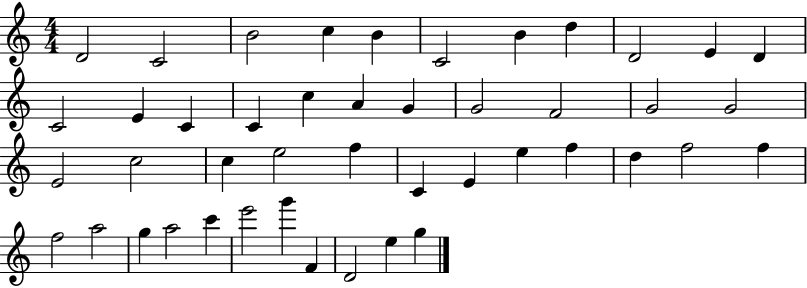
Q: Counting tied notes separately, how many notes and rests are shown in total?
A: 45